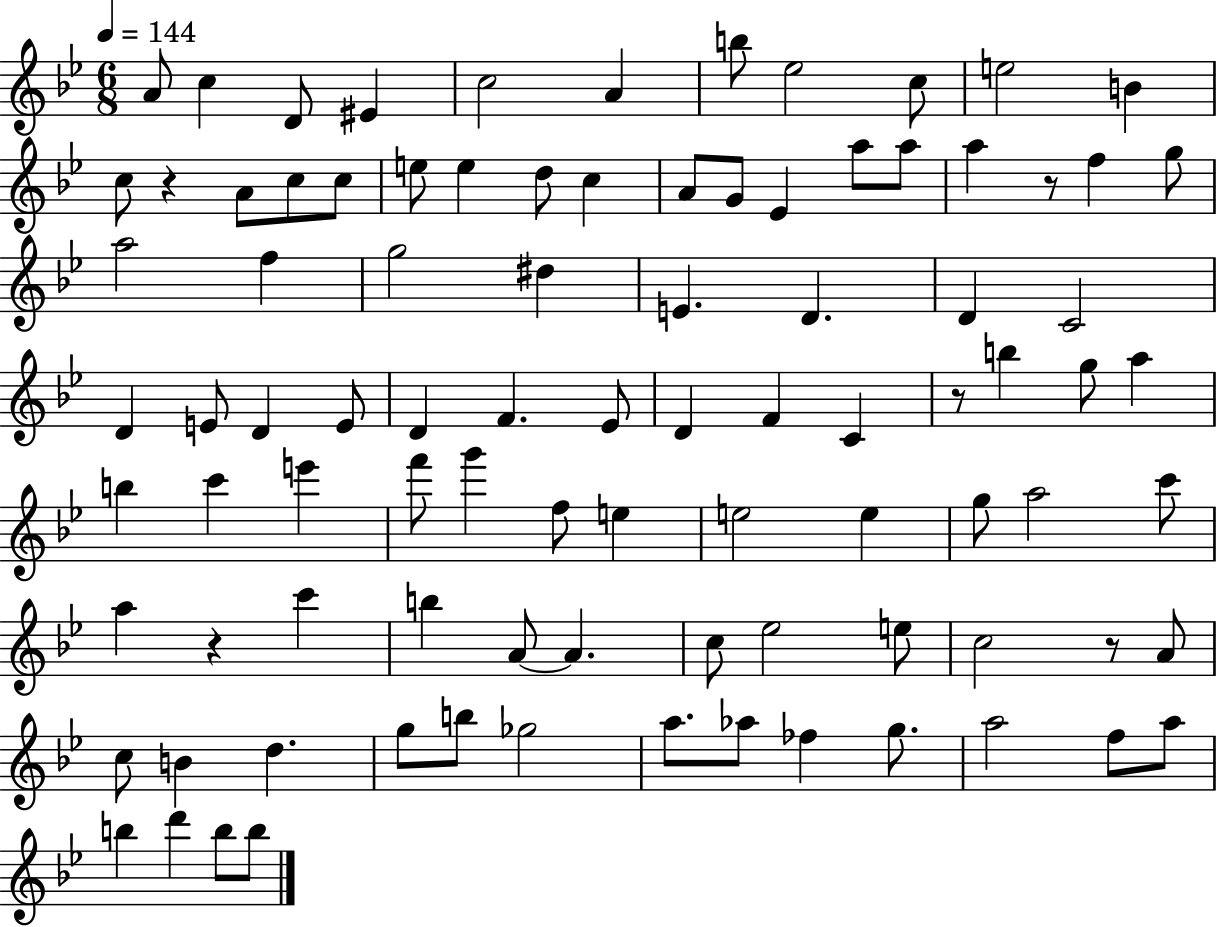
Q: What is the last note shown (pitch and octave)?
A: B5